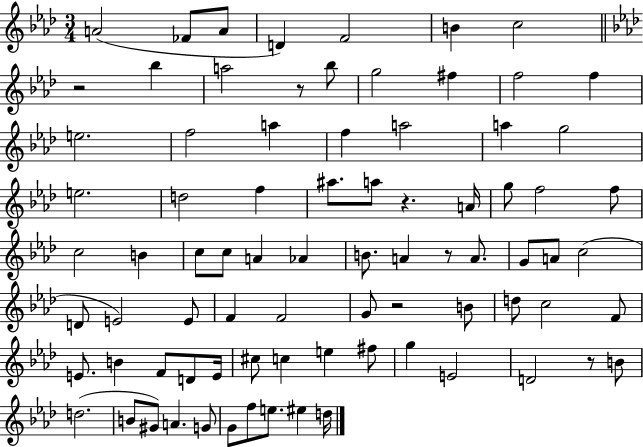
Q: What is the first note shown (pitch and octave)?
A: A4